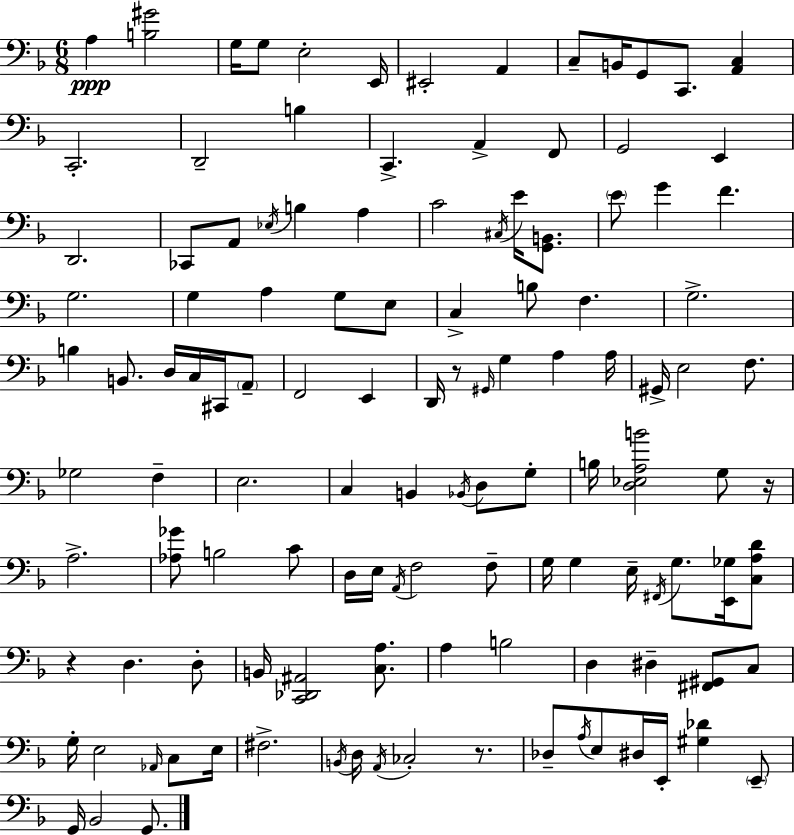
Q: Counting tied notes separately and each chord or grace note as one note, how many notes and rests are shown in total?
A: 121